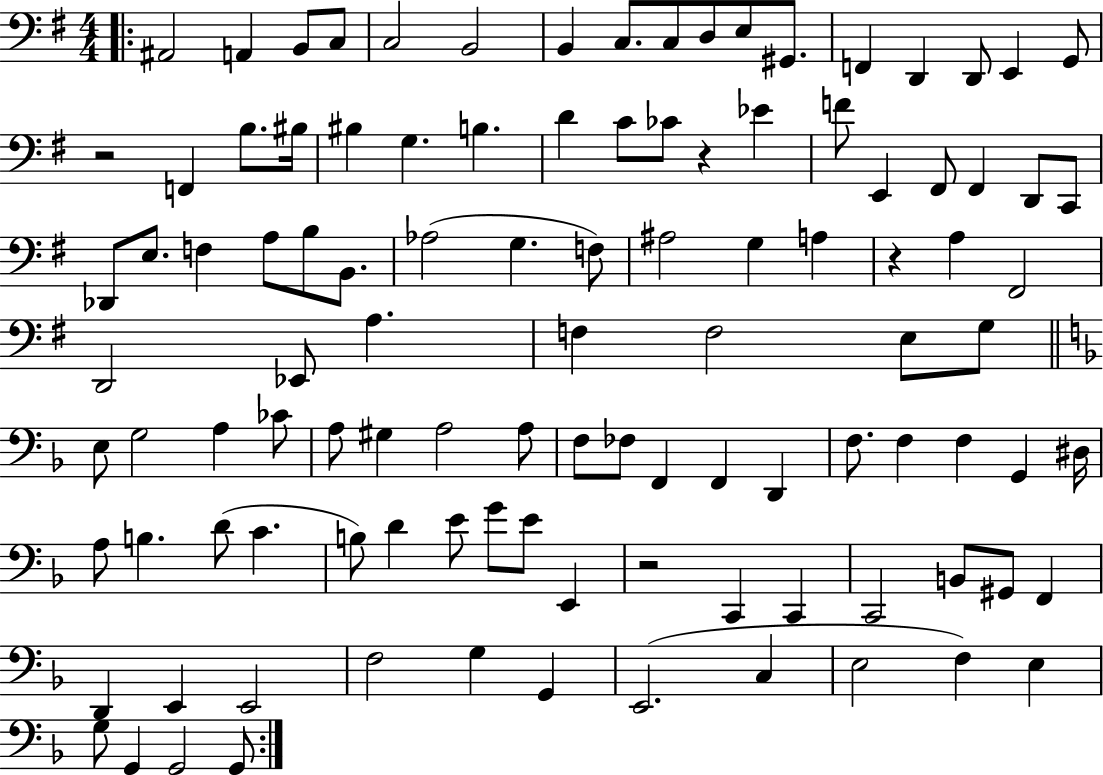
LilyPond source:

{
  \clef bass
  \numericTimeSignature
  \time 4/4
  \key g \major
  \repeat volta 2 { \bar ".|:" ais,2 a,4 b,8 c8 | c2 b,2 | b,4 c8. c8 d8 e8 gis,8. | f,4 d,4 d,8 e,4 g,8 | \break r2 f,4 b8. bis16 | bis4 g4. b4. | d'4 c'8 ces'8 r4 ees'4 | f'8 e,4 fis,8 fis,4 d,8 c,8 | \break des,8 e8. f4 a8 b8 b,8. | aes2( g4. f8) | ais2 g4 a4 | r4 a4 fis,2 | \break d,2 ees,8 a4. | f4 f2 e8 g8 | \bar "||" \break \key d \minor e8 g2 a4 ces'8 | a8 gis4 a2 a8 | f8 fes8 f,4 f,4 d,4 | f8. f4 f4 g,4 dis16 | \break a8 b4. d'8( c'4. | b8) d'4 e'8 g'8 e'8 e,4 | r2 c,4 c,4 | c,2 b,8 gis,8 f,4 | \break d,4 e,4 e,2 | f2 g4 g,4 | e,2.( c4 | e2 f4) e4 | \break g8 g,4 g,2 g,8 | }
}